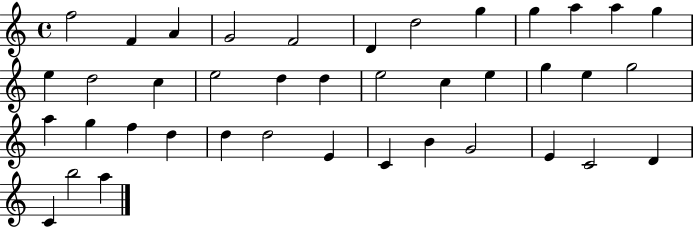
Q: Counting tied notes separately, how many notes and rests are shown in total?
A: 40